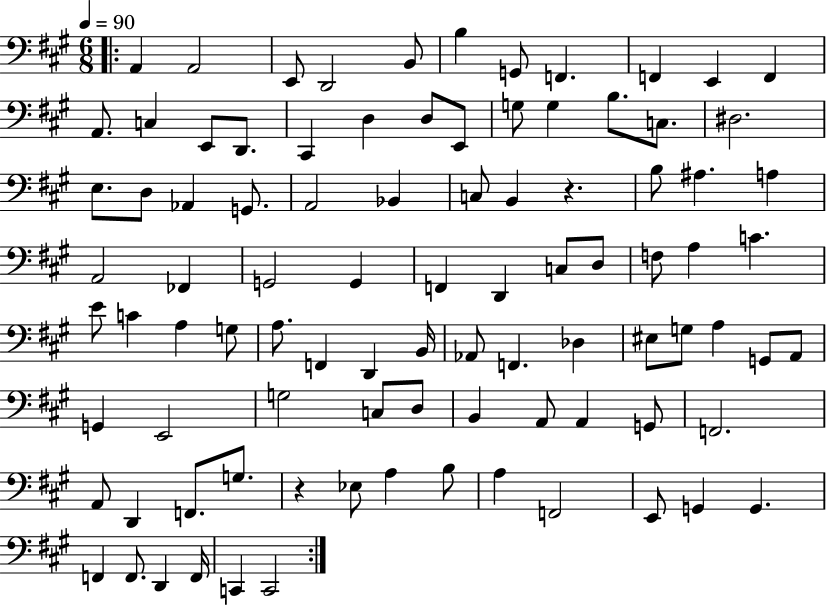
X:1
T:
M:6/8
L:1/8
Q:1/4=90
K:A clef=bass
|: A,,2 A,,4 | E,, D,,4 B,, | B,2 =G,, =F,,3 | =F,,2 E,,2 =F,,2 |
A,,3/2 =C,2 E,, D,,3/2 | C,,2 D,2 D, E,, | =G, =G,2 B,3/2 =C,3/2 | ^D,6 |
E,3/2 D, _A,,2 =G,,3/2 | A,,4 _B,,2 | =C, B,,2 z3 | B, ^A,3 =A,2 |
A,,4 _F,,2 | =G,,4 =G,,2 | =F,,2 D,,2 =C, D, | =F, A,2 =C3 |
E =C2 A,2 =G, | A,3/2 =F,,2 D,,2 B,,/2 | _A,, =F,,3 _D,2 | ^E, =G, A,2 =G,, A,, |
=G,,2 E,,4 | =G,4 =C, D, | B,,2 A,, A,,2 =G,, | =F,,6 |
A,, D,,2 =F,,3/2 =G,3/2 | z2 _E, A,2 B, | A,2 =F,,4 | E,, =G,,2 =G,,3 |
=F,,2 =F,,3/2 D,,2 =F,,/2 | =C,,2 =C,,4 :|